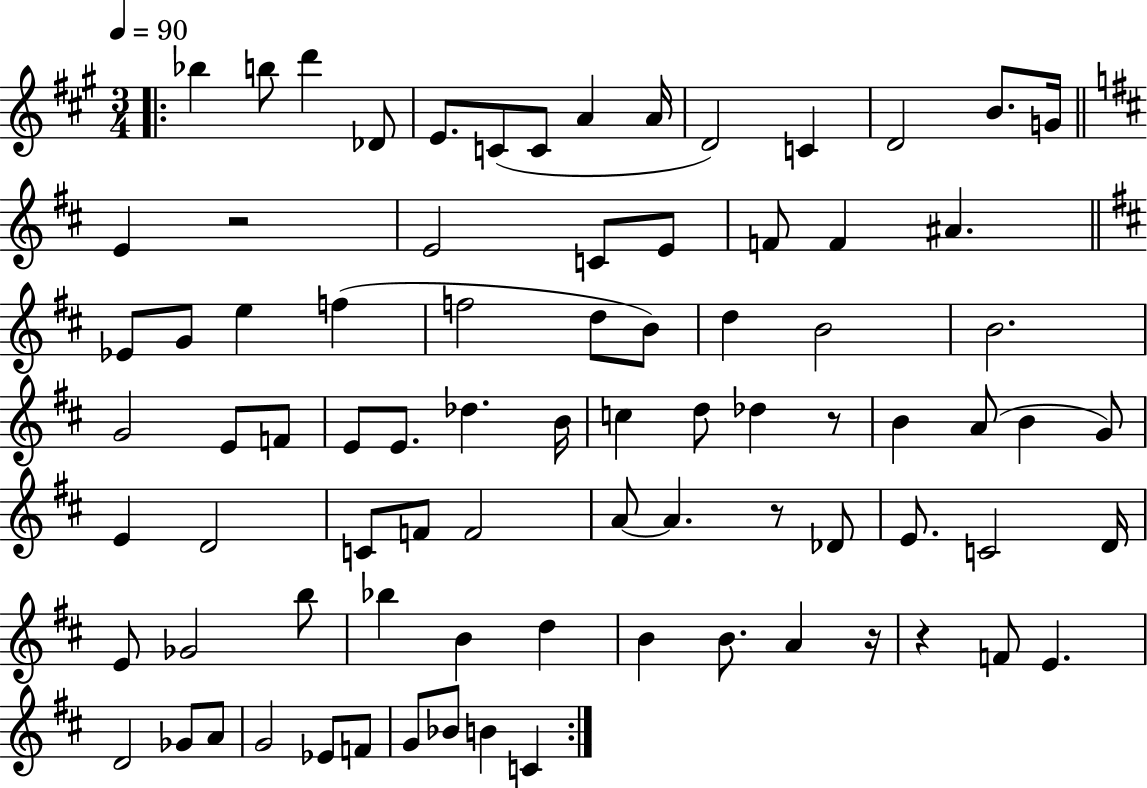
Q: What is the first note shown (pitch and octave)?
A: Bb5